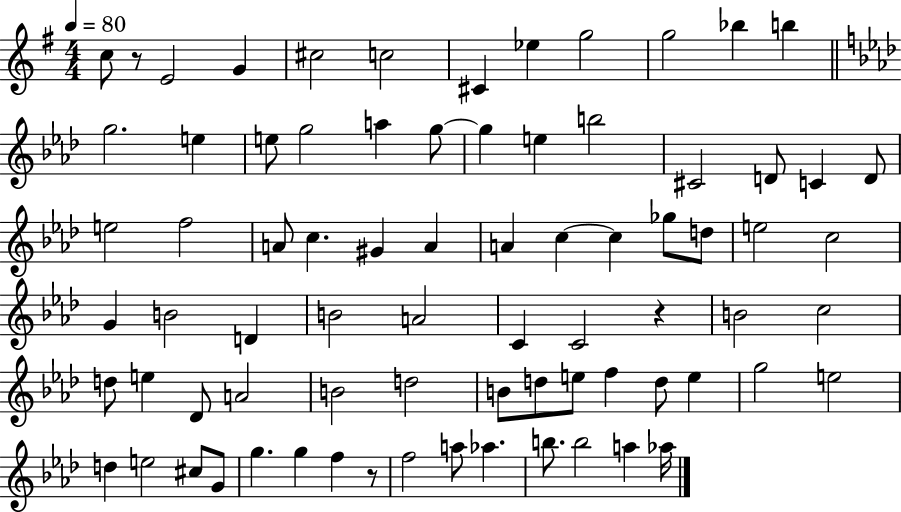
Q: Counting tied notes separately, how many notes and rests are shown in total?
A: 77